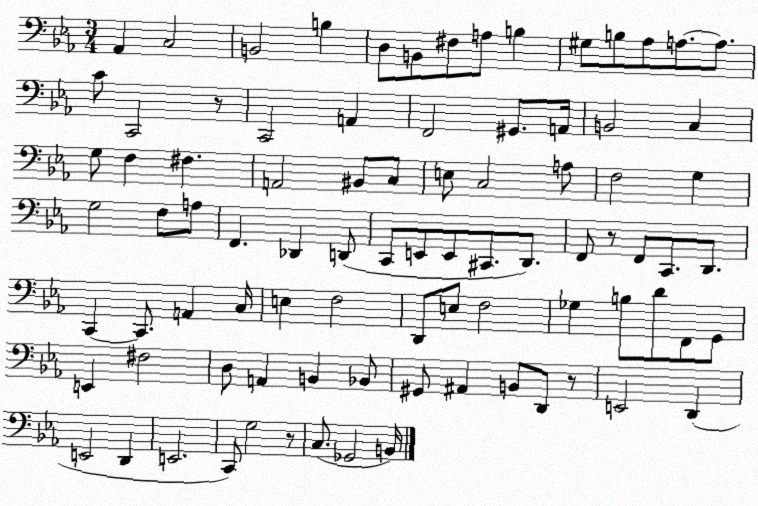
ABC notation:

X:1
T:
M:3/4
L:1/8
K:Eb clef=bass
A,,2 C,4 | =B,,4 =B,2 | D, =B,, ^F, =A, =B,2 | ^G, =B, A, =A,3/2- =A,3/2 |
C C,,4 z | C,,4 =A,,2 | F,,4 ^G,,3/2 =A,,/2 | =B,,4 C,2 |
G, F,2 ^F,3 | =A,,4 ^B,, C, | =E, C,4 =A, | F,4 G,2 |
G,4 F, =A, | F,,3 _D,,2 (=D,, | C,, =E,, =E,, ^C,,3/2 D,,3/2) | F,, z F,, C,,3/2 D,,3/2 |
C,,2- C,,3/2 =A,,2 C,/2 | =E,2 F,4 | D,, =E, F,4 | _G,2 =B, D F,, =G,, |
=E,,2 ^F,4 | D, =A,,2 =B,,2 _B,, | ^G,, ^A,,2 =B,, D,, z | =E,,4 (D,,2 |
=E,,4 D,,2 | =E,,6 | C,,) G,4 z | (C,3/2 _G,,4 =B,,/2) |]